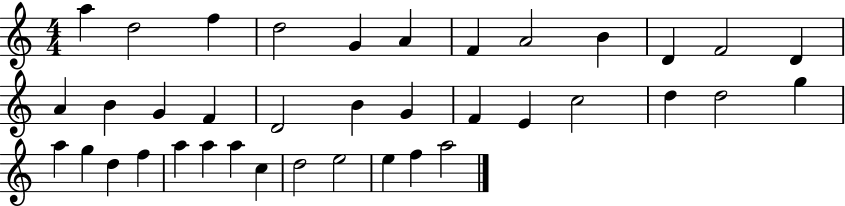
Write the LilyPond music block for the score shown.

{
  \clef treble
  \numericTimeSignature
  \time 4/4
  \key c \major
  a''4 d''2 f''4 | d''2 g'4 a'4 | f'4 a'2 b'4 | d'4 f'2 d'4 | \break a'4 b'4 g'4 f'4 | d'2 b'4 g'4 | f'4 e'4 c''2 | d''4 d''2 g''4 | \break a''4 g''4 d''4 f''4 | a''4 a''4 a''4 c''4 | d''2 e''2 | e''4 f''4 a''2 | \break \bar "|."
}